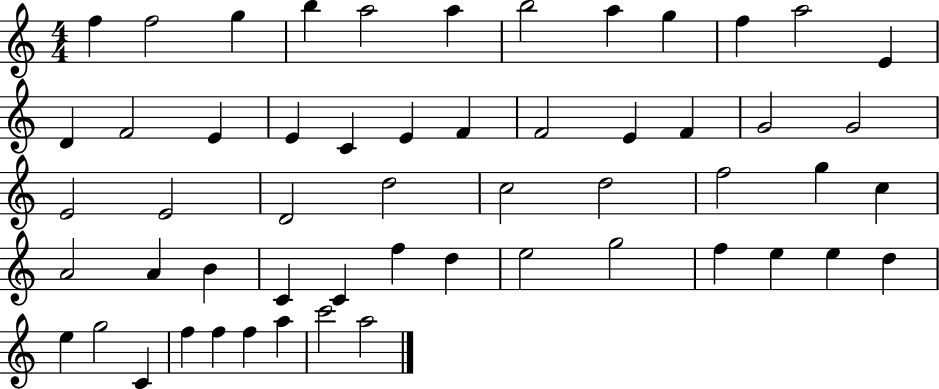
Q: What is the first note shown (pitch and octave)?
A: F5